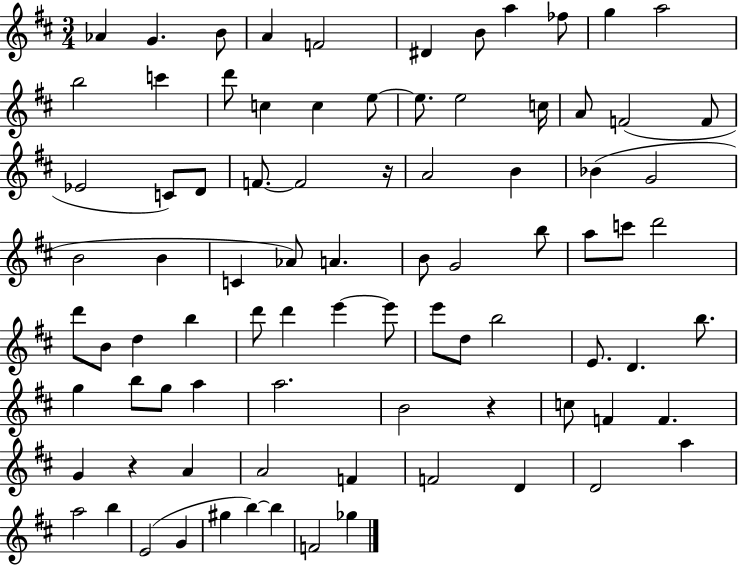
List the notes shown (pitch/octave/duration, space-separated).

Ab4/q G4/q. B4/e A4/q F4/h D#4/q B4/e A5/q Fb5/e G5/q A5/h B5/h C6/q D6/e C5/q C5/q E5/e E5/e. E5/h C5/s A4/e F4/h F4/e Eb4/h C4/e D4/e F4/e. F4/h R/s A4/h B4/q Bb4/q G4/h B4/h B4/q C4/q Ab4/e A4/q. B4/e G4/h B5/e A5/e C6/e D6/h D6/e B4/e D5/q B5/q D6/e D6/q E6/q E6/e E6/e D5/e B5/h E4/e. D4/q. B5/e. G5/q B5/e G5/e A5/q A5/h. B4/h R/q C5/e F4/q F4/q. G4/q R/q A4/q A4/h F4/q F4/h D4/q D4/h A5/q A5/h B5/q E4/h G4/q G#5/q B5/q B5/q F4/h Gb5/q